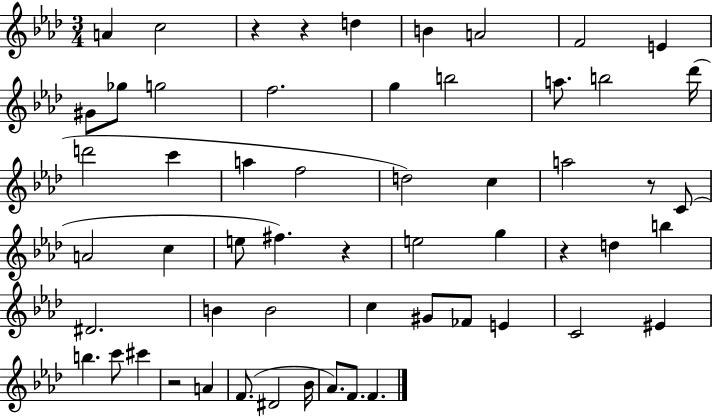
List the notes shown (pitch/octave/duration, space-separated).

A4/q C5/h R/q R/q D5/q B4/q A4/h F4/h E4/q G#4/e Gb5/e G5/h F5/h. G5/q B5/h A5/e. B5/h Db6/s D6/h C6/q A5/q F5/h D5/h C5/q A5/h R/e C4/e A4/h C5/q E5/e F#5/q. R/q E5/h G5/q R/q D5/q B5/q D#4/h. B4/q B4/h C5/q G#4/e Fb4/e E4/q C4/h E#4/q B5/q. C6/e C#6/q R/h A4/q F4/e. D#4/h Bb4/s Ab4/e. F4/e. F4/q.